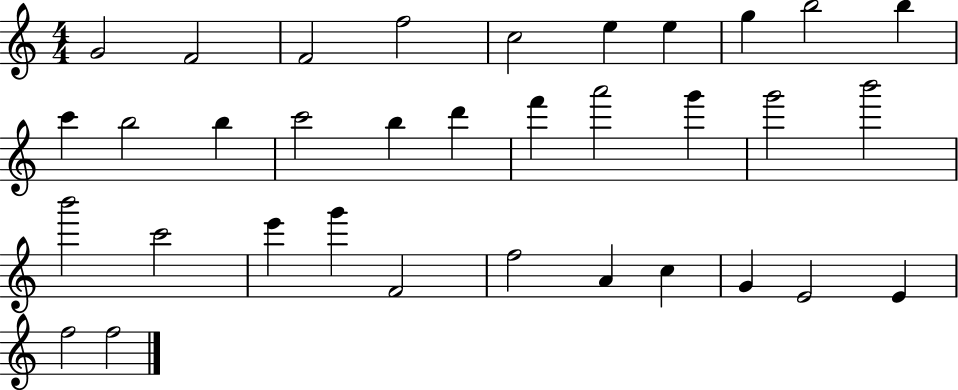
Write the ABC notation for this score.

X:1
T:
M:4/4
L:1/8
K:C
G4 F4 | F4 f4 | c4 e2 e2 | g2 b4 b2 |
c'2 b4 b2 | c'4 b2 d'2 | f'2 a'4 g'2 | g'4 b'4 |
b'4 c'4 | e'2 g'2 F4 | f4 A2 c2 | G2 E4 E2 |
f4 f4 |]